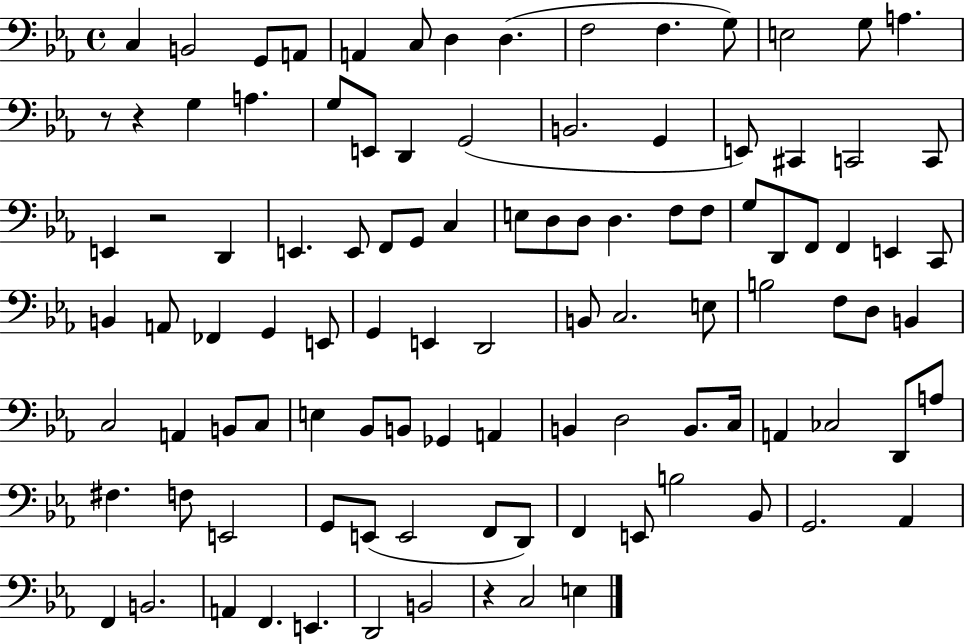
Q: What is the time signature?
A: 4/4